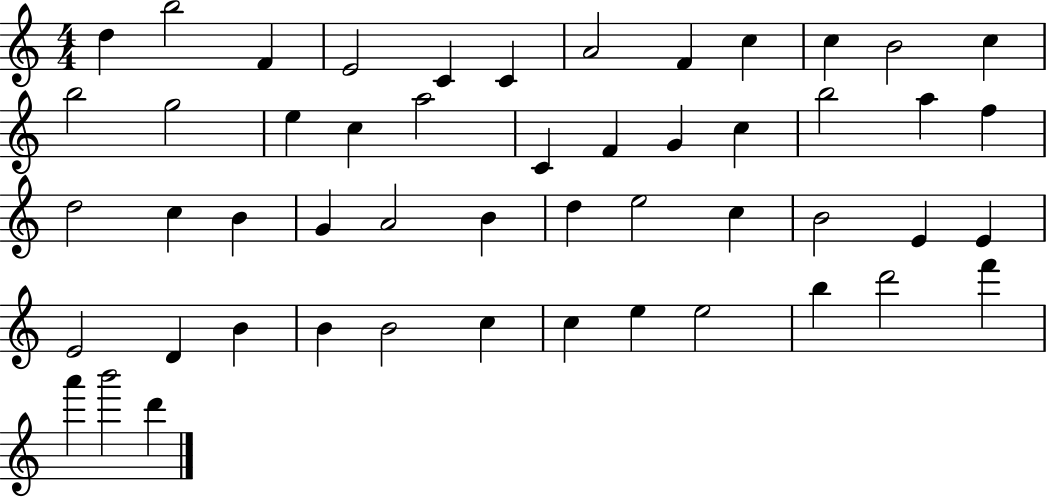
D5/q B5/h F4/q E4/h C4/q C4/q A4/h F4/q C5/q C5/q B4/h C5/q B5/h G5/h E5/q C5/q A5/h C4/q F4/q G4/q C5/q B5/h A5/q F5/q D5/h C5/q B4/q G4/q A4/h B4/q D5/q E5/h C5/q B4/h E4/q E4/q E4/h D4/q B4/q B4/q B4/h C5/q C5/q E5/q E5/h B5/q D6/h F6/q A6/q B6/h D6/q